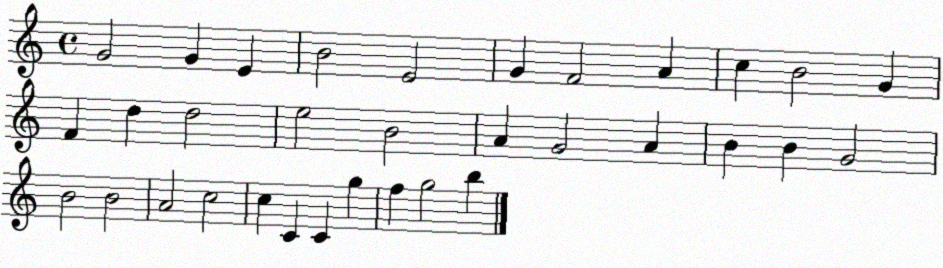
X:1
T:
M:C
L:1/8
K:C
G4 G2 E2 | B4 E4 | G2 F4 A2 | c2 B4 G2 |
F2 d2 d4 | e4 B4 | A2 G4 A2 | B2 B2 G4 |
B4 B4 | A4 c4 | c2 C2 C2 g2 | f2 g4 b2 |]